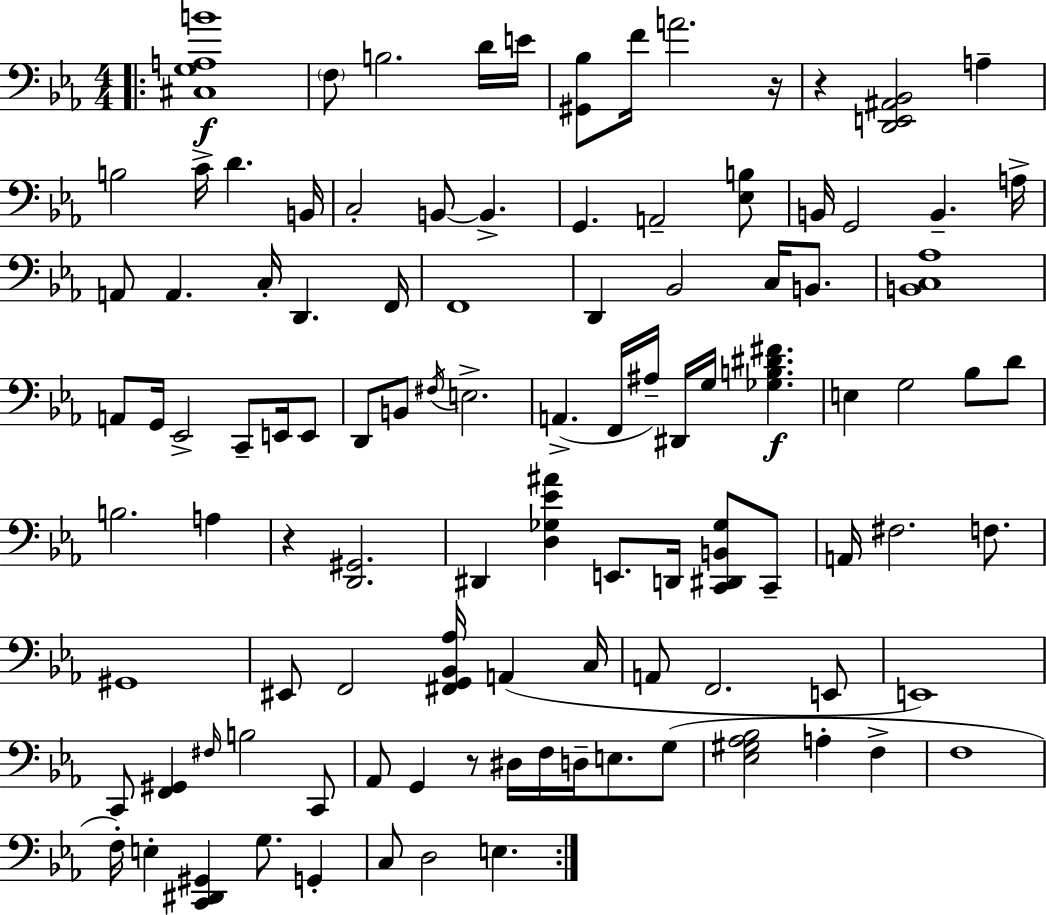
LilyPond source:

{
  \clef bass
  \numericTimeSignature
  \time 4/4
  \key ees \major
  \repeat volta 2 { \bar ".|:" <cis g a b'>1\f | \parenthesize f8 b2. d'16 e'16 | <gis, bes>8 f'16 a'2. r16 | r4 <d, e, ais, bes,>2 a4-- | \break b2 c'16-> d'4. b,16 | c2-. b,8~ b,4.-> | g,4. a,2-- <ees b>8 | b,16 g,2 b,4.-- a16-> | \break a,8 a,4. c16-. d,4. f,16 | f,1 | d,4 bes,2 c16 b,8. | <b, c aes>1 | \break a,8 g,16 ees,2-> c,8-- e,16 e,8 | d,8 b,8 \acciaccatura { fis16 } e2.-> | a,4.->( f,16 ais16--) dis,16 g16 <ges b dis' fis'>4.\f | e4 g2 bes8 d'8 | \break b2. a4 | r4 <d, gis,>2. | dis,4 <d ges ees' ais'>4 e,8. d,16 <c, dis, b, ges>8 c,8-- | a,16 fis2. f8. | \break gis,1 | eis,8 f,2 <fis, g, bes, aes>16 a,4( c16 | a,8 f,2. e,8 | e,1) | \break c,8 <f, gis,>4 \grace { fis16 } b2 c,8 | aes,8 g,4 r8 dis16 f16 d16-- e8. g8( | <ees gis aes bes>2 a4-. f4-> | f1 | \break f16-.) e4-. <c, dis, gis,>4 g8. g,4-. | c8 d2 e4. | }
}